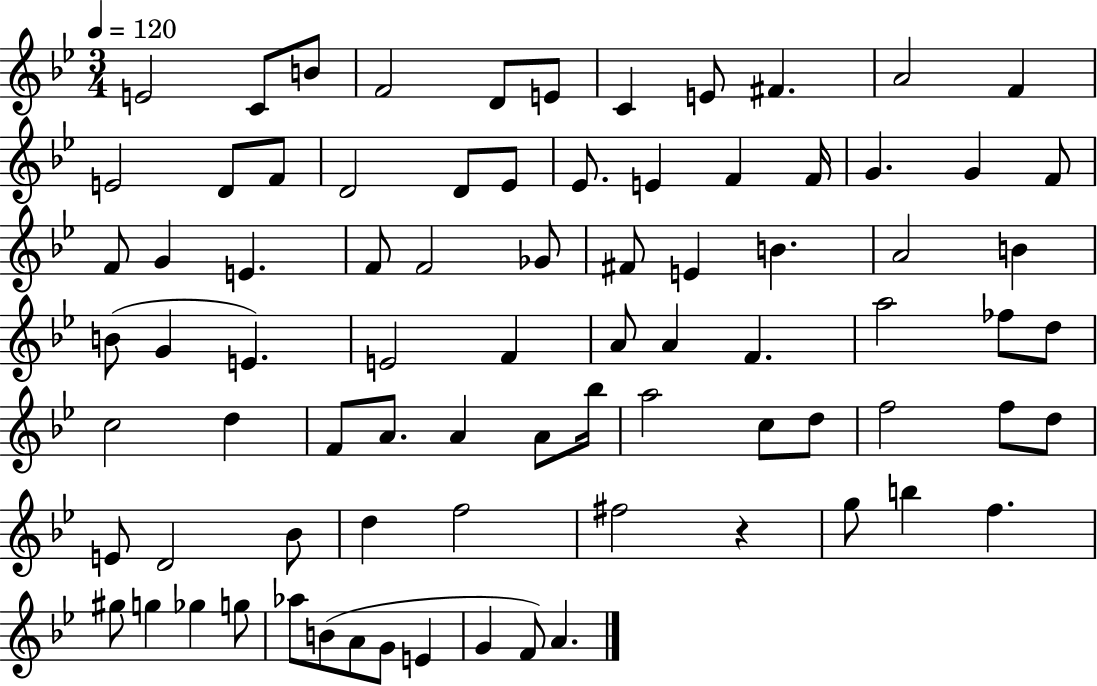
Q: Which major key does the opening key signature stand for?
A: Bb major